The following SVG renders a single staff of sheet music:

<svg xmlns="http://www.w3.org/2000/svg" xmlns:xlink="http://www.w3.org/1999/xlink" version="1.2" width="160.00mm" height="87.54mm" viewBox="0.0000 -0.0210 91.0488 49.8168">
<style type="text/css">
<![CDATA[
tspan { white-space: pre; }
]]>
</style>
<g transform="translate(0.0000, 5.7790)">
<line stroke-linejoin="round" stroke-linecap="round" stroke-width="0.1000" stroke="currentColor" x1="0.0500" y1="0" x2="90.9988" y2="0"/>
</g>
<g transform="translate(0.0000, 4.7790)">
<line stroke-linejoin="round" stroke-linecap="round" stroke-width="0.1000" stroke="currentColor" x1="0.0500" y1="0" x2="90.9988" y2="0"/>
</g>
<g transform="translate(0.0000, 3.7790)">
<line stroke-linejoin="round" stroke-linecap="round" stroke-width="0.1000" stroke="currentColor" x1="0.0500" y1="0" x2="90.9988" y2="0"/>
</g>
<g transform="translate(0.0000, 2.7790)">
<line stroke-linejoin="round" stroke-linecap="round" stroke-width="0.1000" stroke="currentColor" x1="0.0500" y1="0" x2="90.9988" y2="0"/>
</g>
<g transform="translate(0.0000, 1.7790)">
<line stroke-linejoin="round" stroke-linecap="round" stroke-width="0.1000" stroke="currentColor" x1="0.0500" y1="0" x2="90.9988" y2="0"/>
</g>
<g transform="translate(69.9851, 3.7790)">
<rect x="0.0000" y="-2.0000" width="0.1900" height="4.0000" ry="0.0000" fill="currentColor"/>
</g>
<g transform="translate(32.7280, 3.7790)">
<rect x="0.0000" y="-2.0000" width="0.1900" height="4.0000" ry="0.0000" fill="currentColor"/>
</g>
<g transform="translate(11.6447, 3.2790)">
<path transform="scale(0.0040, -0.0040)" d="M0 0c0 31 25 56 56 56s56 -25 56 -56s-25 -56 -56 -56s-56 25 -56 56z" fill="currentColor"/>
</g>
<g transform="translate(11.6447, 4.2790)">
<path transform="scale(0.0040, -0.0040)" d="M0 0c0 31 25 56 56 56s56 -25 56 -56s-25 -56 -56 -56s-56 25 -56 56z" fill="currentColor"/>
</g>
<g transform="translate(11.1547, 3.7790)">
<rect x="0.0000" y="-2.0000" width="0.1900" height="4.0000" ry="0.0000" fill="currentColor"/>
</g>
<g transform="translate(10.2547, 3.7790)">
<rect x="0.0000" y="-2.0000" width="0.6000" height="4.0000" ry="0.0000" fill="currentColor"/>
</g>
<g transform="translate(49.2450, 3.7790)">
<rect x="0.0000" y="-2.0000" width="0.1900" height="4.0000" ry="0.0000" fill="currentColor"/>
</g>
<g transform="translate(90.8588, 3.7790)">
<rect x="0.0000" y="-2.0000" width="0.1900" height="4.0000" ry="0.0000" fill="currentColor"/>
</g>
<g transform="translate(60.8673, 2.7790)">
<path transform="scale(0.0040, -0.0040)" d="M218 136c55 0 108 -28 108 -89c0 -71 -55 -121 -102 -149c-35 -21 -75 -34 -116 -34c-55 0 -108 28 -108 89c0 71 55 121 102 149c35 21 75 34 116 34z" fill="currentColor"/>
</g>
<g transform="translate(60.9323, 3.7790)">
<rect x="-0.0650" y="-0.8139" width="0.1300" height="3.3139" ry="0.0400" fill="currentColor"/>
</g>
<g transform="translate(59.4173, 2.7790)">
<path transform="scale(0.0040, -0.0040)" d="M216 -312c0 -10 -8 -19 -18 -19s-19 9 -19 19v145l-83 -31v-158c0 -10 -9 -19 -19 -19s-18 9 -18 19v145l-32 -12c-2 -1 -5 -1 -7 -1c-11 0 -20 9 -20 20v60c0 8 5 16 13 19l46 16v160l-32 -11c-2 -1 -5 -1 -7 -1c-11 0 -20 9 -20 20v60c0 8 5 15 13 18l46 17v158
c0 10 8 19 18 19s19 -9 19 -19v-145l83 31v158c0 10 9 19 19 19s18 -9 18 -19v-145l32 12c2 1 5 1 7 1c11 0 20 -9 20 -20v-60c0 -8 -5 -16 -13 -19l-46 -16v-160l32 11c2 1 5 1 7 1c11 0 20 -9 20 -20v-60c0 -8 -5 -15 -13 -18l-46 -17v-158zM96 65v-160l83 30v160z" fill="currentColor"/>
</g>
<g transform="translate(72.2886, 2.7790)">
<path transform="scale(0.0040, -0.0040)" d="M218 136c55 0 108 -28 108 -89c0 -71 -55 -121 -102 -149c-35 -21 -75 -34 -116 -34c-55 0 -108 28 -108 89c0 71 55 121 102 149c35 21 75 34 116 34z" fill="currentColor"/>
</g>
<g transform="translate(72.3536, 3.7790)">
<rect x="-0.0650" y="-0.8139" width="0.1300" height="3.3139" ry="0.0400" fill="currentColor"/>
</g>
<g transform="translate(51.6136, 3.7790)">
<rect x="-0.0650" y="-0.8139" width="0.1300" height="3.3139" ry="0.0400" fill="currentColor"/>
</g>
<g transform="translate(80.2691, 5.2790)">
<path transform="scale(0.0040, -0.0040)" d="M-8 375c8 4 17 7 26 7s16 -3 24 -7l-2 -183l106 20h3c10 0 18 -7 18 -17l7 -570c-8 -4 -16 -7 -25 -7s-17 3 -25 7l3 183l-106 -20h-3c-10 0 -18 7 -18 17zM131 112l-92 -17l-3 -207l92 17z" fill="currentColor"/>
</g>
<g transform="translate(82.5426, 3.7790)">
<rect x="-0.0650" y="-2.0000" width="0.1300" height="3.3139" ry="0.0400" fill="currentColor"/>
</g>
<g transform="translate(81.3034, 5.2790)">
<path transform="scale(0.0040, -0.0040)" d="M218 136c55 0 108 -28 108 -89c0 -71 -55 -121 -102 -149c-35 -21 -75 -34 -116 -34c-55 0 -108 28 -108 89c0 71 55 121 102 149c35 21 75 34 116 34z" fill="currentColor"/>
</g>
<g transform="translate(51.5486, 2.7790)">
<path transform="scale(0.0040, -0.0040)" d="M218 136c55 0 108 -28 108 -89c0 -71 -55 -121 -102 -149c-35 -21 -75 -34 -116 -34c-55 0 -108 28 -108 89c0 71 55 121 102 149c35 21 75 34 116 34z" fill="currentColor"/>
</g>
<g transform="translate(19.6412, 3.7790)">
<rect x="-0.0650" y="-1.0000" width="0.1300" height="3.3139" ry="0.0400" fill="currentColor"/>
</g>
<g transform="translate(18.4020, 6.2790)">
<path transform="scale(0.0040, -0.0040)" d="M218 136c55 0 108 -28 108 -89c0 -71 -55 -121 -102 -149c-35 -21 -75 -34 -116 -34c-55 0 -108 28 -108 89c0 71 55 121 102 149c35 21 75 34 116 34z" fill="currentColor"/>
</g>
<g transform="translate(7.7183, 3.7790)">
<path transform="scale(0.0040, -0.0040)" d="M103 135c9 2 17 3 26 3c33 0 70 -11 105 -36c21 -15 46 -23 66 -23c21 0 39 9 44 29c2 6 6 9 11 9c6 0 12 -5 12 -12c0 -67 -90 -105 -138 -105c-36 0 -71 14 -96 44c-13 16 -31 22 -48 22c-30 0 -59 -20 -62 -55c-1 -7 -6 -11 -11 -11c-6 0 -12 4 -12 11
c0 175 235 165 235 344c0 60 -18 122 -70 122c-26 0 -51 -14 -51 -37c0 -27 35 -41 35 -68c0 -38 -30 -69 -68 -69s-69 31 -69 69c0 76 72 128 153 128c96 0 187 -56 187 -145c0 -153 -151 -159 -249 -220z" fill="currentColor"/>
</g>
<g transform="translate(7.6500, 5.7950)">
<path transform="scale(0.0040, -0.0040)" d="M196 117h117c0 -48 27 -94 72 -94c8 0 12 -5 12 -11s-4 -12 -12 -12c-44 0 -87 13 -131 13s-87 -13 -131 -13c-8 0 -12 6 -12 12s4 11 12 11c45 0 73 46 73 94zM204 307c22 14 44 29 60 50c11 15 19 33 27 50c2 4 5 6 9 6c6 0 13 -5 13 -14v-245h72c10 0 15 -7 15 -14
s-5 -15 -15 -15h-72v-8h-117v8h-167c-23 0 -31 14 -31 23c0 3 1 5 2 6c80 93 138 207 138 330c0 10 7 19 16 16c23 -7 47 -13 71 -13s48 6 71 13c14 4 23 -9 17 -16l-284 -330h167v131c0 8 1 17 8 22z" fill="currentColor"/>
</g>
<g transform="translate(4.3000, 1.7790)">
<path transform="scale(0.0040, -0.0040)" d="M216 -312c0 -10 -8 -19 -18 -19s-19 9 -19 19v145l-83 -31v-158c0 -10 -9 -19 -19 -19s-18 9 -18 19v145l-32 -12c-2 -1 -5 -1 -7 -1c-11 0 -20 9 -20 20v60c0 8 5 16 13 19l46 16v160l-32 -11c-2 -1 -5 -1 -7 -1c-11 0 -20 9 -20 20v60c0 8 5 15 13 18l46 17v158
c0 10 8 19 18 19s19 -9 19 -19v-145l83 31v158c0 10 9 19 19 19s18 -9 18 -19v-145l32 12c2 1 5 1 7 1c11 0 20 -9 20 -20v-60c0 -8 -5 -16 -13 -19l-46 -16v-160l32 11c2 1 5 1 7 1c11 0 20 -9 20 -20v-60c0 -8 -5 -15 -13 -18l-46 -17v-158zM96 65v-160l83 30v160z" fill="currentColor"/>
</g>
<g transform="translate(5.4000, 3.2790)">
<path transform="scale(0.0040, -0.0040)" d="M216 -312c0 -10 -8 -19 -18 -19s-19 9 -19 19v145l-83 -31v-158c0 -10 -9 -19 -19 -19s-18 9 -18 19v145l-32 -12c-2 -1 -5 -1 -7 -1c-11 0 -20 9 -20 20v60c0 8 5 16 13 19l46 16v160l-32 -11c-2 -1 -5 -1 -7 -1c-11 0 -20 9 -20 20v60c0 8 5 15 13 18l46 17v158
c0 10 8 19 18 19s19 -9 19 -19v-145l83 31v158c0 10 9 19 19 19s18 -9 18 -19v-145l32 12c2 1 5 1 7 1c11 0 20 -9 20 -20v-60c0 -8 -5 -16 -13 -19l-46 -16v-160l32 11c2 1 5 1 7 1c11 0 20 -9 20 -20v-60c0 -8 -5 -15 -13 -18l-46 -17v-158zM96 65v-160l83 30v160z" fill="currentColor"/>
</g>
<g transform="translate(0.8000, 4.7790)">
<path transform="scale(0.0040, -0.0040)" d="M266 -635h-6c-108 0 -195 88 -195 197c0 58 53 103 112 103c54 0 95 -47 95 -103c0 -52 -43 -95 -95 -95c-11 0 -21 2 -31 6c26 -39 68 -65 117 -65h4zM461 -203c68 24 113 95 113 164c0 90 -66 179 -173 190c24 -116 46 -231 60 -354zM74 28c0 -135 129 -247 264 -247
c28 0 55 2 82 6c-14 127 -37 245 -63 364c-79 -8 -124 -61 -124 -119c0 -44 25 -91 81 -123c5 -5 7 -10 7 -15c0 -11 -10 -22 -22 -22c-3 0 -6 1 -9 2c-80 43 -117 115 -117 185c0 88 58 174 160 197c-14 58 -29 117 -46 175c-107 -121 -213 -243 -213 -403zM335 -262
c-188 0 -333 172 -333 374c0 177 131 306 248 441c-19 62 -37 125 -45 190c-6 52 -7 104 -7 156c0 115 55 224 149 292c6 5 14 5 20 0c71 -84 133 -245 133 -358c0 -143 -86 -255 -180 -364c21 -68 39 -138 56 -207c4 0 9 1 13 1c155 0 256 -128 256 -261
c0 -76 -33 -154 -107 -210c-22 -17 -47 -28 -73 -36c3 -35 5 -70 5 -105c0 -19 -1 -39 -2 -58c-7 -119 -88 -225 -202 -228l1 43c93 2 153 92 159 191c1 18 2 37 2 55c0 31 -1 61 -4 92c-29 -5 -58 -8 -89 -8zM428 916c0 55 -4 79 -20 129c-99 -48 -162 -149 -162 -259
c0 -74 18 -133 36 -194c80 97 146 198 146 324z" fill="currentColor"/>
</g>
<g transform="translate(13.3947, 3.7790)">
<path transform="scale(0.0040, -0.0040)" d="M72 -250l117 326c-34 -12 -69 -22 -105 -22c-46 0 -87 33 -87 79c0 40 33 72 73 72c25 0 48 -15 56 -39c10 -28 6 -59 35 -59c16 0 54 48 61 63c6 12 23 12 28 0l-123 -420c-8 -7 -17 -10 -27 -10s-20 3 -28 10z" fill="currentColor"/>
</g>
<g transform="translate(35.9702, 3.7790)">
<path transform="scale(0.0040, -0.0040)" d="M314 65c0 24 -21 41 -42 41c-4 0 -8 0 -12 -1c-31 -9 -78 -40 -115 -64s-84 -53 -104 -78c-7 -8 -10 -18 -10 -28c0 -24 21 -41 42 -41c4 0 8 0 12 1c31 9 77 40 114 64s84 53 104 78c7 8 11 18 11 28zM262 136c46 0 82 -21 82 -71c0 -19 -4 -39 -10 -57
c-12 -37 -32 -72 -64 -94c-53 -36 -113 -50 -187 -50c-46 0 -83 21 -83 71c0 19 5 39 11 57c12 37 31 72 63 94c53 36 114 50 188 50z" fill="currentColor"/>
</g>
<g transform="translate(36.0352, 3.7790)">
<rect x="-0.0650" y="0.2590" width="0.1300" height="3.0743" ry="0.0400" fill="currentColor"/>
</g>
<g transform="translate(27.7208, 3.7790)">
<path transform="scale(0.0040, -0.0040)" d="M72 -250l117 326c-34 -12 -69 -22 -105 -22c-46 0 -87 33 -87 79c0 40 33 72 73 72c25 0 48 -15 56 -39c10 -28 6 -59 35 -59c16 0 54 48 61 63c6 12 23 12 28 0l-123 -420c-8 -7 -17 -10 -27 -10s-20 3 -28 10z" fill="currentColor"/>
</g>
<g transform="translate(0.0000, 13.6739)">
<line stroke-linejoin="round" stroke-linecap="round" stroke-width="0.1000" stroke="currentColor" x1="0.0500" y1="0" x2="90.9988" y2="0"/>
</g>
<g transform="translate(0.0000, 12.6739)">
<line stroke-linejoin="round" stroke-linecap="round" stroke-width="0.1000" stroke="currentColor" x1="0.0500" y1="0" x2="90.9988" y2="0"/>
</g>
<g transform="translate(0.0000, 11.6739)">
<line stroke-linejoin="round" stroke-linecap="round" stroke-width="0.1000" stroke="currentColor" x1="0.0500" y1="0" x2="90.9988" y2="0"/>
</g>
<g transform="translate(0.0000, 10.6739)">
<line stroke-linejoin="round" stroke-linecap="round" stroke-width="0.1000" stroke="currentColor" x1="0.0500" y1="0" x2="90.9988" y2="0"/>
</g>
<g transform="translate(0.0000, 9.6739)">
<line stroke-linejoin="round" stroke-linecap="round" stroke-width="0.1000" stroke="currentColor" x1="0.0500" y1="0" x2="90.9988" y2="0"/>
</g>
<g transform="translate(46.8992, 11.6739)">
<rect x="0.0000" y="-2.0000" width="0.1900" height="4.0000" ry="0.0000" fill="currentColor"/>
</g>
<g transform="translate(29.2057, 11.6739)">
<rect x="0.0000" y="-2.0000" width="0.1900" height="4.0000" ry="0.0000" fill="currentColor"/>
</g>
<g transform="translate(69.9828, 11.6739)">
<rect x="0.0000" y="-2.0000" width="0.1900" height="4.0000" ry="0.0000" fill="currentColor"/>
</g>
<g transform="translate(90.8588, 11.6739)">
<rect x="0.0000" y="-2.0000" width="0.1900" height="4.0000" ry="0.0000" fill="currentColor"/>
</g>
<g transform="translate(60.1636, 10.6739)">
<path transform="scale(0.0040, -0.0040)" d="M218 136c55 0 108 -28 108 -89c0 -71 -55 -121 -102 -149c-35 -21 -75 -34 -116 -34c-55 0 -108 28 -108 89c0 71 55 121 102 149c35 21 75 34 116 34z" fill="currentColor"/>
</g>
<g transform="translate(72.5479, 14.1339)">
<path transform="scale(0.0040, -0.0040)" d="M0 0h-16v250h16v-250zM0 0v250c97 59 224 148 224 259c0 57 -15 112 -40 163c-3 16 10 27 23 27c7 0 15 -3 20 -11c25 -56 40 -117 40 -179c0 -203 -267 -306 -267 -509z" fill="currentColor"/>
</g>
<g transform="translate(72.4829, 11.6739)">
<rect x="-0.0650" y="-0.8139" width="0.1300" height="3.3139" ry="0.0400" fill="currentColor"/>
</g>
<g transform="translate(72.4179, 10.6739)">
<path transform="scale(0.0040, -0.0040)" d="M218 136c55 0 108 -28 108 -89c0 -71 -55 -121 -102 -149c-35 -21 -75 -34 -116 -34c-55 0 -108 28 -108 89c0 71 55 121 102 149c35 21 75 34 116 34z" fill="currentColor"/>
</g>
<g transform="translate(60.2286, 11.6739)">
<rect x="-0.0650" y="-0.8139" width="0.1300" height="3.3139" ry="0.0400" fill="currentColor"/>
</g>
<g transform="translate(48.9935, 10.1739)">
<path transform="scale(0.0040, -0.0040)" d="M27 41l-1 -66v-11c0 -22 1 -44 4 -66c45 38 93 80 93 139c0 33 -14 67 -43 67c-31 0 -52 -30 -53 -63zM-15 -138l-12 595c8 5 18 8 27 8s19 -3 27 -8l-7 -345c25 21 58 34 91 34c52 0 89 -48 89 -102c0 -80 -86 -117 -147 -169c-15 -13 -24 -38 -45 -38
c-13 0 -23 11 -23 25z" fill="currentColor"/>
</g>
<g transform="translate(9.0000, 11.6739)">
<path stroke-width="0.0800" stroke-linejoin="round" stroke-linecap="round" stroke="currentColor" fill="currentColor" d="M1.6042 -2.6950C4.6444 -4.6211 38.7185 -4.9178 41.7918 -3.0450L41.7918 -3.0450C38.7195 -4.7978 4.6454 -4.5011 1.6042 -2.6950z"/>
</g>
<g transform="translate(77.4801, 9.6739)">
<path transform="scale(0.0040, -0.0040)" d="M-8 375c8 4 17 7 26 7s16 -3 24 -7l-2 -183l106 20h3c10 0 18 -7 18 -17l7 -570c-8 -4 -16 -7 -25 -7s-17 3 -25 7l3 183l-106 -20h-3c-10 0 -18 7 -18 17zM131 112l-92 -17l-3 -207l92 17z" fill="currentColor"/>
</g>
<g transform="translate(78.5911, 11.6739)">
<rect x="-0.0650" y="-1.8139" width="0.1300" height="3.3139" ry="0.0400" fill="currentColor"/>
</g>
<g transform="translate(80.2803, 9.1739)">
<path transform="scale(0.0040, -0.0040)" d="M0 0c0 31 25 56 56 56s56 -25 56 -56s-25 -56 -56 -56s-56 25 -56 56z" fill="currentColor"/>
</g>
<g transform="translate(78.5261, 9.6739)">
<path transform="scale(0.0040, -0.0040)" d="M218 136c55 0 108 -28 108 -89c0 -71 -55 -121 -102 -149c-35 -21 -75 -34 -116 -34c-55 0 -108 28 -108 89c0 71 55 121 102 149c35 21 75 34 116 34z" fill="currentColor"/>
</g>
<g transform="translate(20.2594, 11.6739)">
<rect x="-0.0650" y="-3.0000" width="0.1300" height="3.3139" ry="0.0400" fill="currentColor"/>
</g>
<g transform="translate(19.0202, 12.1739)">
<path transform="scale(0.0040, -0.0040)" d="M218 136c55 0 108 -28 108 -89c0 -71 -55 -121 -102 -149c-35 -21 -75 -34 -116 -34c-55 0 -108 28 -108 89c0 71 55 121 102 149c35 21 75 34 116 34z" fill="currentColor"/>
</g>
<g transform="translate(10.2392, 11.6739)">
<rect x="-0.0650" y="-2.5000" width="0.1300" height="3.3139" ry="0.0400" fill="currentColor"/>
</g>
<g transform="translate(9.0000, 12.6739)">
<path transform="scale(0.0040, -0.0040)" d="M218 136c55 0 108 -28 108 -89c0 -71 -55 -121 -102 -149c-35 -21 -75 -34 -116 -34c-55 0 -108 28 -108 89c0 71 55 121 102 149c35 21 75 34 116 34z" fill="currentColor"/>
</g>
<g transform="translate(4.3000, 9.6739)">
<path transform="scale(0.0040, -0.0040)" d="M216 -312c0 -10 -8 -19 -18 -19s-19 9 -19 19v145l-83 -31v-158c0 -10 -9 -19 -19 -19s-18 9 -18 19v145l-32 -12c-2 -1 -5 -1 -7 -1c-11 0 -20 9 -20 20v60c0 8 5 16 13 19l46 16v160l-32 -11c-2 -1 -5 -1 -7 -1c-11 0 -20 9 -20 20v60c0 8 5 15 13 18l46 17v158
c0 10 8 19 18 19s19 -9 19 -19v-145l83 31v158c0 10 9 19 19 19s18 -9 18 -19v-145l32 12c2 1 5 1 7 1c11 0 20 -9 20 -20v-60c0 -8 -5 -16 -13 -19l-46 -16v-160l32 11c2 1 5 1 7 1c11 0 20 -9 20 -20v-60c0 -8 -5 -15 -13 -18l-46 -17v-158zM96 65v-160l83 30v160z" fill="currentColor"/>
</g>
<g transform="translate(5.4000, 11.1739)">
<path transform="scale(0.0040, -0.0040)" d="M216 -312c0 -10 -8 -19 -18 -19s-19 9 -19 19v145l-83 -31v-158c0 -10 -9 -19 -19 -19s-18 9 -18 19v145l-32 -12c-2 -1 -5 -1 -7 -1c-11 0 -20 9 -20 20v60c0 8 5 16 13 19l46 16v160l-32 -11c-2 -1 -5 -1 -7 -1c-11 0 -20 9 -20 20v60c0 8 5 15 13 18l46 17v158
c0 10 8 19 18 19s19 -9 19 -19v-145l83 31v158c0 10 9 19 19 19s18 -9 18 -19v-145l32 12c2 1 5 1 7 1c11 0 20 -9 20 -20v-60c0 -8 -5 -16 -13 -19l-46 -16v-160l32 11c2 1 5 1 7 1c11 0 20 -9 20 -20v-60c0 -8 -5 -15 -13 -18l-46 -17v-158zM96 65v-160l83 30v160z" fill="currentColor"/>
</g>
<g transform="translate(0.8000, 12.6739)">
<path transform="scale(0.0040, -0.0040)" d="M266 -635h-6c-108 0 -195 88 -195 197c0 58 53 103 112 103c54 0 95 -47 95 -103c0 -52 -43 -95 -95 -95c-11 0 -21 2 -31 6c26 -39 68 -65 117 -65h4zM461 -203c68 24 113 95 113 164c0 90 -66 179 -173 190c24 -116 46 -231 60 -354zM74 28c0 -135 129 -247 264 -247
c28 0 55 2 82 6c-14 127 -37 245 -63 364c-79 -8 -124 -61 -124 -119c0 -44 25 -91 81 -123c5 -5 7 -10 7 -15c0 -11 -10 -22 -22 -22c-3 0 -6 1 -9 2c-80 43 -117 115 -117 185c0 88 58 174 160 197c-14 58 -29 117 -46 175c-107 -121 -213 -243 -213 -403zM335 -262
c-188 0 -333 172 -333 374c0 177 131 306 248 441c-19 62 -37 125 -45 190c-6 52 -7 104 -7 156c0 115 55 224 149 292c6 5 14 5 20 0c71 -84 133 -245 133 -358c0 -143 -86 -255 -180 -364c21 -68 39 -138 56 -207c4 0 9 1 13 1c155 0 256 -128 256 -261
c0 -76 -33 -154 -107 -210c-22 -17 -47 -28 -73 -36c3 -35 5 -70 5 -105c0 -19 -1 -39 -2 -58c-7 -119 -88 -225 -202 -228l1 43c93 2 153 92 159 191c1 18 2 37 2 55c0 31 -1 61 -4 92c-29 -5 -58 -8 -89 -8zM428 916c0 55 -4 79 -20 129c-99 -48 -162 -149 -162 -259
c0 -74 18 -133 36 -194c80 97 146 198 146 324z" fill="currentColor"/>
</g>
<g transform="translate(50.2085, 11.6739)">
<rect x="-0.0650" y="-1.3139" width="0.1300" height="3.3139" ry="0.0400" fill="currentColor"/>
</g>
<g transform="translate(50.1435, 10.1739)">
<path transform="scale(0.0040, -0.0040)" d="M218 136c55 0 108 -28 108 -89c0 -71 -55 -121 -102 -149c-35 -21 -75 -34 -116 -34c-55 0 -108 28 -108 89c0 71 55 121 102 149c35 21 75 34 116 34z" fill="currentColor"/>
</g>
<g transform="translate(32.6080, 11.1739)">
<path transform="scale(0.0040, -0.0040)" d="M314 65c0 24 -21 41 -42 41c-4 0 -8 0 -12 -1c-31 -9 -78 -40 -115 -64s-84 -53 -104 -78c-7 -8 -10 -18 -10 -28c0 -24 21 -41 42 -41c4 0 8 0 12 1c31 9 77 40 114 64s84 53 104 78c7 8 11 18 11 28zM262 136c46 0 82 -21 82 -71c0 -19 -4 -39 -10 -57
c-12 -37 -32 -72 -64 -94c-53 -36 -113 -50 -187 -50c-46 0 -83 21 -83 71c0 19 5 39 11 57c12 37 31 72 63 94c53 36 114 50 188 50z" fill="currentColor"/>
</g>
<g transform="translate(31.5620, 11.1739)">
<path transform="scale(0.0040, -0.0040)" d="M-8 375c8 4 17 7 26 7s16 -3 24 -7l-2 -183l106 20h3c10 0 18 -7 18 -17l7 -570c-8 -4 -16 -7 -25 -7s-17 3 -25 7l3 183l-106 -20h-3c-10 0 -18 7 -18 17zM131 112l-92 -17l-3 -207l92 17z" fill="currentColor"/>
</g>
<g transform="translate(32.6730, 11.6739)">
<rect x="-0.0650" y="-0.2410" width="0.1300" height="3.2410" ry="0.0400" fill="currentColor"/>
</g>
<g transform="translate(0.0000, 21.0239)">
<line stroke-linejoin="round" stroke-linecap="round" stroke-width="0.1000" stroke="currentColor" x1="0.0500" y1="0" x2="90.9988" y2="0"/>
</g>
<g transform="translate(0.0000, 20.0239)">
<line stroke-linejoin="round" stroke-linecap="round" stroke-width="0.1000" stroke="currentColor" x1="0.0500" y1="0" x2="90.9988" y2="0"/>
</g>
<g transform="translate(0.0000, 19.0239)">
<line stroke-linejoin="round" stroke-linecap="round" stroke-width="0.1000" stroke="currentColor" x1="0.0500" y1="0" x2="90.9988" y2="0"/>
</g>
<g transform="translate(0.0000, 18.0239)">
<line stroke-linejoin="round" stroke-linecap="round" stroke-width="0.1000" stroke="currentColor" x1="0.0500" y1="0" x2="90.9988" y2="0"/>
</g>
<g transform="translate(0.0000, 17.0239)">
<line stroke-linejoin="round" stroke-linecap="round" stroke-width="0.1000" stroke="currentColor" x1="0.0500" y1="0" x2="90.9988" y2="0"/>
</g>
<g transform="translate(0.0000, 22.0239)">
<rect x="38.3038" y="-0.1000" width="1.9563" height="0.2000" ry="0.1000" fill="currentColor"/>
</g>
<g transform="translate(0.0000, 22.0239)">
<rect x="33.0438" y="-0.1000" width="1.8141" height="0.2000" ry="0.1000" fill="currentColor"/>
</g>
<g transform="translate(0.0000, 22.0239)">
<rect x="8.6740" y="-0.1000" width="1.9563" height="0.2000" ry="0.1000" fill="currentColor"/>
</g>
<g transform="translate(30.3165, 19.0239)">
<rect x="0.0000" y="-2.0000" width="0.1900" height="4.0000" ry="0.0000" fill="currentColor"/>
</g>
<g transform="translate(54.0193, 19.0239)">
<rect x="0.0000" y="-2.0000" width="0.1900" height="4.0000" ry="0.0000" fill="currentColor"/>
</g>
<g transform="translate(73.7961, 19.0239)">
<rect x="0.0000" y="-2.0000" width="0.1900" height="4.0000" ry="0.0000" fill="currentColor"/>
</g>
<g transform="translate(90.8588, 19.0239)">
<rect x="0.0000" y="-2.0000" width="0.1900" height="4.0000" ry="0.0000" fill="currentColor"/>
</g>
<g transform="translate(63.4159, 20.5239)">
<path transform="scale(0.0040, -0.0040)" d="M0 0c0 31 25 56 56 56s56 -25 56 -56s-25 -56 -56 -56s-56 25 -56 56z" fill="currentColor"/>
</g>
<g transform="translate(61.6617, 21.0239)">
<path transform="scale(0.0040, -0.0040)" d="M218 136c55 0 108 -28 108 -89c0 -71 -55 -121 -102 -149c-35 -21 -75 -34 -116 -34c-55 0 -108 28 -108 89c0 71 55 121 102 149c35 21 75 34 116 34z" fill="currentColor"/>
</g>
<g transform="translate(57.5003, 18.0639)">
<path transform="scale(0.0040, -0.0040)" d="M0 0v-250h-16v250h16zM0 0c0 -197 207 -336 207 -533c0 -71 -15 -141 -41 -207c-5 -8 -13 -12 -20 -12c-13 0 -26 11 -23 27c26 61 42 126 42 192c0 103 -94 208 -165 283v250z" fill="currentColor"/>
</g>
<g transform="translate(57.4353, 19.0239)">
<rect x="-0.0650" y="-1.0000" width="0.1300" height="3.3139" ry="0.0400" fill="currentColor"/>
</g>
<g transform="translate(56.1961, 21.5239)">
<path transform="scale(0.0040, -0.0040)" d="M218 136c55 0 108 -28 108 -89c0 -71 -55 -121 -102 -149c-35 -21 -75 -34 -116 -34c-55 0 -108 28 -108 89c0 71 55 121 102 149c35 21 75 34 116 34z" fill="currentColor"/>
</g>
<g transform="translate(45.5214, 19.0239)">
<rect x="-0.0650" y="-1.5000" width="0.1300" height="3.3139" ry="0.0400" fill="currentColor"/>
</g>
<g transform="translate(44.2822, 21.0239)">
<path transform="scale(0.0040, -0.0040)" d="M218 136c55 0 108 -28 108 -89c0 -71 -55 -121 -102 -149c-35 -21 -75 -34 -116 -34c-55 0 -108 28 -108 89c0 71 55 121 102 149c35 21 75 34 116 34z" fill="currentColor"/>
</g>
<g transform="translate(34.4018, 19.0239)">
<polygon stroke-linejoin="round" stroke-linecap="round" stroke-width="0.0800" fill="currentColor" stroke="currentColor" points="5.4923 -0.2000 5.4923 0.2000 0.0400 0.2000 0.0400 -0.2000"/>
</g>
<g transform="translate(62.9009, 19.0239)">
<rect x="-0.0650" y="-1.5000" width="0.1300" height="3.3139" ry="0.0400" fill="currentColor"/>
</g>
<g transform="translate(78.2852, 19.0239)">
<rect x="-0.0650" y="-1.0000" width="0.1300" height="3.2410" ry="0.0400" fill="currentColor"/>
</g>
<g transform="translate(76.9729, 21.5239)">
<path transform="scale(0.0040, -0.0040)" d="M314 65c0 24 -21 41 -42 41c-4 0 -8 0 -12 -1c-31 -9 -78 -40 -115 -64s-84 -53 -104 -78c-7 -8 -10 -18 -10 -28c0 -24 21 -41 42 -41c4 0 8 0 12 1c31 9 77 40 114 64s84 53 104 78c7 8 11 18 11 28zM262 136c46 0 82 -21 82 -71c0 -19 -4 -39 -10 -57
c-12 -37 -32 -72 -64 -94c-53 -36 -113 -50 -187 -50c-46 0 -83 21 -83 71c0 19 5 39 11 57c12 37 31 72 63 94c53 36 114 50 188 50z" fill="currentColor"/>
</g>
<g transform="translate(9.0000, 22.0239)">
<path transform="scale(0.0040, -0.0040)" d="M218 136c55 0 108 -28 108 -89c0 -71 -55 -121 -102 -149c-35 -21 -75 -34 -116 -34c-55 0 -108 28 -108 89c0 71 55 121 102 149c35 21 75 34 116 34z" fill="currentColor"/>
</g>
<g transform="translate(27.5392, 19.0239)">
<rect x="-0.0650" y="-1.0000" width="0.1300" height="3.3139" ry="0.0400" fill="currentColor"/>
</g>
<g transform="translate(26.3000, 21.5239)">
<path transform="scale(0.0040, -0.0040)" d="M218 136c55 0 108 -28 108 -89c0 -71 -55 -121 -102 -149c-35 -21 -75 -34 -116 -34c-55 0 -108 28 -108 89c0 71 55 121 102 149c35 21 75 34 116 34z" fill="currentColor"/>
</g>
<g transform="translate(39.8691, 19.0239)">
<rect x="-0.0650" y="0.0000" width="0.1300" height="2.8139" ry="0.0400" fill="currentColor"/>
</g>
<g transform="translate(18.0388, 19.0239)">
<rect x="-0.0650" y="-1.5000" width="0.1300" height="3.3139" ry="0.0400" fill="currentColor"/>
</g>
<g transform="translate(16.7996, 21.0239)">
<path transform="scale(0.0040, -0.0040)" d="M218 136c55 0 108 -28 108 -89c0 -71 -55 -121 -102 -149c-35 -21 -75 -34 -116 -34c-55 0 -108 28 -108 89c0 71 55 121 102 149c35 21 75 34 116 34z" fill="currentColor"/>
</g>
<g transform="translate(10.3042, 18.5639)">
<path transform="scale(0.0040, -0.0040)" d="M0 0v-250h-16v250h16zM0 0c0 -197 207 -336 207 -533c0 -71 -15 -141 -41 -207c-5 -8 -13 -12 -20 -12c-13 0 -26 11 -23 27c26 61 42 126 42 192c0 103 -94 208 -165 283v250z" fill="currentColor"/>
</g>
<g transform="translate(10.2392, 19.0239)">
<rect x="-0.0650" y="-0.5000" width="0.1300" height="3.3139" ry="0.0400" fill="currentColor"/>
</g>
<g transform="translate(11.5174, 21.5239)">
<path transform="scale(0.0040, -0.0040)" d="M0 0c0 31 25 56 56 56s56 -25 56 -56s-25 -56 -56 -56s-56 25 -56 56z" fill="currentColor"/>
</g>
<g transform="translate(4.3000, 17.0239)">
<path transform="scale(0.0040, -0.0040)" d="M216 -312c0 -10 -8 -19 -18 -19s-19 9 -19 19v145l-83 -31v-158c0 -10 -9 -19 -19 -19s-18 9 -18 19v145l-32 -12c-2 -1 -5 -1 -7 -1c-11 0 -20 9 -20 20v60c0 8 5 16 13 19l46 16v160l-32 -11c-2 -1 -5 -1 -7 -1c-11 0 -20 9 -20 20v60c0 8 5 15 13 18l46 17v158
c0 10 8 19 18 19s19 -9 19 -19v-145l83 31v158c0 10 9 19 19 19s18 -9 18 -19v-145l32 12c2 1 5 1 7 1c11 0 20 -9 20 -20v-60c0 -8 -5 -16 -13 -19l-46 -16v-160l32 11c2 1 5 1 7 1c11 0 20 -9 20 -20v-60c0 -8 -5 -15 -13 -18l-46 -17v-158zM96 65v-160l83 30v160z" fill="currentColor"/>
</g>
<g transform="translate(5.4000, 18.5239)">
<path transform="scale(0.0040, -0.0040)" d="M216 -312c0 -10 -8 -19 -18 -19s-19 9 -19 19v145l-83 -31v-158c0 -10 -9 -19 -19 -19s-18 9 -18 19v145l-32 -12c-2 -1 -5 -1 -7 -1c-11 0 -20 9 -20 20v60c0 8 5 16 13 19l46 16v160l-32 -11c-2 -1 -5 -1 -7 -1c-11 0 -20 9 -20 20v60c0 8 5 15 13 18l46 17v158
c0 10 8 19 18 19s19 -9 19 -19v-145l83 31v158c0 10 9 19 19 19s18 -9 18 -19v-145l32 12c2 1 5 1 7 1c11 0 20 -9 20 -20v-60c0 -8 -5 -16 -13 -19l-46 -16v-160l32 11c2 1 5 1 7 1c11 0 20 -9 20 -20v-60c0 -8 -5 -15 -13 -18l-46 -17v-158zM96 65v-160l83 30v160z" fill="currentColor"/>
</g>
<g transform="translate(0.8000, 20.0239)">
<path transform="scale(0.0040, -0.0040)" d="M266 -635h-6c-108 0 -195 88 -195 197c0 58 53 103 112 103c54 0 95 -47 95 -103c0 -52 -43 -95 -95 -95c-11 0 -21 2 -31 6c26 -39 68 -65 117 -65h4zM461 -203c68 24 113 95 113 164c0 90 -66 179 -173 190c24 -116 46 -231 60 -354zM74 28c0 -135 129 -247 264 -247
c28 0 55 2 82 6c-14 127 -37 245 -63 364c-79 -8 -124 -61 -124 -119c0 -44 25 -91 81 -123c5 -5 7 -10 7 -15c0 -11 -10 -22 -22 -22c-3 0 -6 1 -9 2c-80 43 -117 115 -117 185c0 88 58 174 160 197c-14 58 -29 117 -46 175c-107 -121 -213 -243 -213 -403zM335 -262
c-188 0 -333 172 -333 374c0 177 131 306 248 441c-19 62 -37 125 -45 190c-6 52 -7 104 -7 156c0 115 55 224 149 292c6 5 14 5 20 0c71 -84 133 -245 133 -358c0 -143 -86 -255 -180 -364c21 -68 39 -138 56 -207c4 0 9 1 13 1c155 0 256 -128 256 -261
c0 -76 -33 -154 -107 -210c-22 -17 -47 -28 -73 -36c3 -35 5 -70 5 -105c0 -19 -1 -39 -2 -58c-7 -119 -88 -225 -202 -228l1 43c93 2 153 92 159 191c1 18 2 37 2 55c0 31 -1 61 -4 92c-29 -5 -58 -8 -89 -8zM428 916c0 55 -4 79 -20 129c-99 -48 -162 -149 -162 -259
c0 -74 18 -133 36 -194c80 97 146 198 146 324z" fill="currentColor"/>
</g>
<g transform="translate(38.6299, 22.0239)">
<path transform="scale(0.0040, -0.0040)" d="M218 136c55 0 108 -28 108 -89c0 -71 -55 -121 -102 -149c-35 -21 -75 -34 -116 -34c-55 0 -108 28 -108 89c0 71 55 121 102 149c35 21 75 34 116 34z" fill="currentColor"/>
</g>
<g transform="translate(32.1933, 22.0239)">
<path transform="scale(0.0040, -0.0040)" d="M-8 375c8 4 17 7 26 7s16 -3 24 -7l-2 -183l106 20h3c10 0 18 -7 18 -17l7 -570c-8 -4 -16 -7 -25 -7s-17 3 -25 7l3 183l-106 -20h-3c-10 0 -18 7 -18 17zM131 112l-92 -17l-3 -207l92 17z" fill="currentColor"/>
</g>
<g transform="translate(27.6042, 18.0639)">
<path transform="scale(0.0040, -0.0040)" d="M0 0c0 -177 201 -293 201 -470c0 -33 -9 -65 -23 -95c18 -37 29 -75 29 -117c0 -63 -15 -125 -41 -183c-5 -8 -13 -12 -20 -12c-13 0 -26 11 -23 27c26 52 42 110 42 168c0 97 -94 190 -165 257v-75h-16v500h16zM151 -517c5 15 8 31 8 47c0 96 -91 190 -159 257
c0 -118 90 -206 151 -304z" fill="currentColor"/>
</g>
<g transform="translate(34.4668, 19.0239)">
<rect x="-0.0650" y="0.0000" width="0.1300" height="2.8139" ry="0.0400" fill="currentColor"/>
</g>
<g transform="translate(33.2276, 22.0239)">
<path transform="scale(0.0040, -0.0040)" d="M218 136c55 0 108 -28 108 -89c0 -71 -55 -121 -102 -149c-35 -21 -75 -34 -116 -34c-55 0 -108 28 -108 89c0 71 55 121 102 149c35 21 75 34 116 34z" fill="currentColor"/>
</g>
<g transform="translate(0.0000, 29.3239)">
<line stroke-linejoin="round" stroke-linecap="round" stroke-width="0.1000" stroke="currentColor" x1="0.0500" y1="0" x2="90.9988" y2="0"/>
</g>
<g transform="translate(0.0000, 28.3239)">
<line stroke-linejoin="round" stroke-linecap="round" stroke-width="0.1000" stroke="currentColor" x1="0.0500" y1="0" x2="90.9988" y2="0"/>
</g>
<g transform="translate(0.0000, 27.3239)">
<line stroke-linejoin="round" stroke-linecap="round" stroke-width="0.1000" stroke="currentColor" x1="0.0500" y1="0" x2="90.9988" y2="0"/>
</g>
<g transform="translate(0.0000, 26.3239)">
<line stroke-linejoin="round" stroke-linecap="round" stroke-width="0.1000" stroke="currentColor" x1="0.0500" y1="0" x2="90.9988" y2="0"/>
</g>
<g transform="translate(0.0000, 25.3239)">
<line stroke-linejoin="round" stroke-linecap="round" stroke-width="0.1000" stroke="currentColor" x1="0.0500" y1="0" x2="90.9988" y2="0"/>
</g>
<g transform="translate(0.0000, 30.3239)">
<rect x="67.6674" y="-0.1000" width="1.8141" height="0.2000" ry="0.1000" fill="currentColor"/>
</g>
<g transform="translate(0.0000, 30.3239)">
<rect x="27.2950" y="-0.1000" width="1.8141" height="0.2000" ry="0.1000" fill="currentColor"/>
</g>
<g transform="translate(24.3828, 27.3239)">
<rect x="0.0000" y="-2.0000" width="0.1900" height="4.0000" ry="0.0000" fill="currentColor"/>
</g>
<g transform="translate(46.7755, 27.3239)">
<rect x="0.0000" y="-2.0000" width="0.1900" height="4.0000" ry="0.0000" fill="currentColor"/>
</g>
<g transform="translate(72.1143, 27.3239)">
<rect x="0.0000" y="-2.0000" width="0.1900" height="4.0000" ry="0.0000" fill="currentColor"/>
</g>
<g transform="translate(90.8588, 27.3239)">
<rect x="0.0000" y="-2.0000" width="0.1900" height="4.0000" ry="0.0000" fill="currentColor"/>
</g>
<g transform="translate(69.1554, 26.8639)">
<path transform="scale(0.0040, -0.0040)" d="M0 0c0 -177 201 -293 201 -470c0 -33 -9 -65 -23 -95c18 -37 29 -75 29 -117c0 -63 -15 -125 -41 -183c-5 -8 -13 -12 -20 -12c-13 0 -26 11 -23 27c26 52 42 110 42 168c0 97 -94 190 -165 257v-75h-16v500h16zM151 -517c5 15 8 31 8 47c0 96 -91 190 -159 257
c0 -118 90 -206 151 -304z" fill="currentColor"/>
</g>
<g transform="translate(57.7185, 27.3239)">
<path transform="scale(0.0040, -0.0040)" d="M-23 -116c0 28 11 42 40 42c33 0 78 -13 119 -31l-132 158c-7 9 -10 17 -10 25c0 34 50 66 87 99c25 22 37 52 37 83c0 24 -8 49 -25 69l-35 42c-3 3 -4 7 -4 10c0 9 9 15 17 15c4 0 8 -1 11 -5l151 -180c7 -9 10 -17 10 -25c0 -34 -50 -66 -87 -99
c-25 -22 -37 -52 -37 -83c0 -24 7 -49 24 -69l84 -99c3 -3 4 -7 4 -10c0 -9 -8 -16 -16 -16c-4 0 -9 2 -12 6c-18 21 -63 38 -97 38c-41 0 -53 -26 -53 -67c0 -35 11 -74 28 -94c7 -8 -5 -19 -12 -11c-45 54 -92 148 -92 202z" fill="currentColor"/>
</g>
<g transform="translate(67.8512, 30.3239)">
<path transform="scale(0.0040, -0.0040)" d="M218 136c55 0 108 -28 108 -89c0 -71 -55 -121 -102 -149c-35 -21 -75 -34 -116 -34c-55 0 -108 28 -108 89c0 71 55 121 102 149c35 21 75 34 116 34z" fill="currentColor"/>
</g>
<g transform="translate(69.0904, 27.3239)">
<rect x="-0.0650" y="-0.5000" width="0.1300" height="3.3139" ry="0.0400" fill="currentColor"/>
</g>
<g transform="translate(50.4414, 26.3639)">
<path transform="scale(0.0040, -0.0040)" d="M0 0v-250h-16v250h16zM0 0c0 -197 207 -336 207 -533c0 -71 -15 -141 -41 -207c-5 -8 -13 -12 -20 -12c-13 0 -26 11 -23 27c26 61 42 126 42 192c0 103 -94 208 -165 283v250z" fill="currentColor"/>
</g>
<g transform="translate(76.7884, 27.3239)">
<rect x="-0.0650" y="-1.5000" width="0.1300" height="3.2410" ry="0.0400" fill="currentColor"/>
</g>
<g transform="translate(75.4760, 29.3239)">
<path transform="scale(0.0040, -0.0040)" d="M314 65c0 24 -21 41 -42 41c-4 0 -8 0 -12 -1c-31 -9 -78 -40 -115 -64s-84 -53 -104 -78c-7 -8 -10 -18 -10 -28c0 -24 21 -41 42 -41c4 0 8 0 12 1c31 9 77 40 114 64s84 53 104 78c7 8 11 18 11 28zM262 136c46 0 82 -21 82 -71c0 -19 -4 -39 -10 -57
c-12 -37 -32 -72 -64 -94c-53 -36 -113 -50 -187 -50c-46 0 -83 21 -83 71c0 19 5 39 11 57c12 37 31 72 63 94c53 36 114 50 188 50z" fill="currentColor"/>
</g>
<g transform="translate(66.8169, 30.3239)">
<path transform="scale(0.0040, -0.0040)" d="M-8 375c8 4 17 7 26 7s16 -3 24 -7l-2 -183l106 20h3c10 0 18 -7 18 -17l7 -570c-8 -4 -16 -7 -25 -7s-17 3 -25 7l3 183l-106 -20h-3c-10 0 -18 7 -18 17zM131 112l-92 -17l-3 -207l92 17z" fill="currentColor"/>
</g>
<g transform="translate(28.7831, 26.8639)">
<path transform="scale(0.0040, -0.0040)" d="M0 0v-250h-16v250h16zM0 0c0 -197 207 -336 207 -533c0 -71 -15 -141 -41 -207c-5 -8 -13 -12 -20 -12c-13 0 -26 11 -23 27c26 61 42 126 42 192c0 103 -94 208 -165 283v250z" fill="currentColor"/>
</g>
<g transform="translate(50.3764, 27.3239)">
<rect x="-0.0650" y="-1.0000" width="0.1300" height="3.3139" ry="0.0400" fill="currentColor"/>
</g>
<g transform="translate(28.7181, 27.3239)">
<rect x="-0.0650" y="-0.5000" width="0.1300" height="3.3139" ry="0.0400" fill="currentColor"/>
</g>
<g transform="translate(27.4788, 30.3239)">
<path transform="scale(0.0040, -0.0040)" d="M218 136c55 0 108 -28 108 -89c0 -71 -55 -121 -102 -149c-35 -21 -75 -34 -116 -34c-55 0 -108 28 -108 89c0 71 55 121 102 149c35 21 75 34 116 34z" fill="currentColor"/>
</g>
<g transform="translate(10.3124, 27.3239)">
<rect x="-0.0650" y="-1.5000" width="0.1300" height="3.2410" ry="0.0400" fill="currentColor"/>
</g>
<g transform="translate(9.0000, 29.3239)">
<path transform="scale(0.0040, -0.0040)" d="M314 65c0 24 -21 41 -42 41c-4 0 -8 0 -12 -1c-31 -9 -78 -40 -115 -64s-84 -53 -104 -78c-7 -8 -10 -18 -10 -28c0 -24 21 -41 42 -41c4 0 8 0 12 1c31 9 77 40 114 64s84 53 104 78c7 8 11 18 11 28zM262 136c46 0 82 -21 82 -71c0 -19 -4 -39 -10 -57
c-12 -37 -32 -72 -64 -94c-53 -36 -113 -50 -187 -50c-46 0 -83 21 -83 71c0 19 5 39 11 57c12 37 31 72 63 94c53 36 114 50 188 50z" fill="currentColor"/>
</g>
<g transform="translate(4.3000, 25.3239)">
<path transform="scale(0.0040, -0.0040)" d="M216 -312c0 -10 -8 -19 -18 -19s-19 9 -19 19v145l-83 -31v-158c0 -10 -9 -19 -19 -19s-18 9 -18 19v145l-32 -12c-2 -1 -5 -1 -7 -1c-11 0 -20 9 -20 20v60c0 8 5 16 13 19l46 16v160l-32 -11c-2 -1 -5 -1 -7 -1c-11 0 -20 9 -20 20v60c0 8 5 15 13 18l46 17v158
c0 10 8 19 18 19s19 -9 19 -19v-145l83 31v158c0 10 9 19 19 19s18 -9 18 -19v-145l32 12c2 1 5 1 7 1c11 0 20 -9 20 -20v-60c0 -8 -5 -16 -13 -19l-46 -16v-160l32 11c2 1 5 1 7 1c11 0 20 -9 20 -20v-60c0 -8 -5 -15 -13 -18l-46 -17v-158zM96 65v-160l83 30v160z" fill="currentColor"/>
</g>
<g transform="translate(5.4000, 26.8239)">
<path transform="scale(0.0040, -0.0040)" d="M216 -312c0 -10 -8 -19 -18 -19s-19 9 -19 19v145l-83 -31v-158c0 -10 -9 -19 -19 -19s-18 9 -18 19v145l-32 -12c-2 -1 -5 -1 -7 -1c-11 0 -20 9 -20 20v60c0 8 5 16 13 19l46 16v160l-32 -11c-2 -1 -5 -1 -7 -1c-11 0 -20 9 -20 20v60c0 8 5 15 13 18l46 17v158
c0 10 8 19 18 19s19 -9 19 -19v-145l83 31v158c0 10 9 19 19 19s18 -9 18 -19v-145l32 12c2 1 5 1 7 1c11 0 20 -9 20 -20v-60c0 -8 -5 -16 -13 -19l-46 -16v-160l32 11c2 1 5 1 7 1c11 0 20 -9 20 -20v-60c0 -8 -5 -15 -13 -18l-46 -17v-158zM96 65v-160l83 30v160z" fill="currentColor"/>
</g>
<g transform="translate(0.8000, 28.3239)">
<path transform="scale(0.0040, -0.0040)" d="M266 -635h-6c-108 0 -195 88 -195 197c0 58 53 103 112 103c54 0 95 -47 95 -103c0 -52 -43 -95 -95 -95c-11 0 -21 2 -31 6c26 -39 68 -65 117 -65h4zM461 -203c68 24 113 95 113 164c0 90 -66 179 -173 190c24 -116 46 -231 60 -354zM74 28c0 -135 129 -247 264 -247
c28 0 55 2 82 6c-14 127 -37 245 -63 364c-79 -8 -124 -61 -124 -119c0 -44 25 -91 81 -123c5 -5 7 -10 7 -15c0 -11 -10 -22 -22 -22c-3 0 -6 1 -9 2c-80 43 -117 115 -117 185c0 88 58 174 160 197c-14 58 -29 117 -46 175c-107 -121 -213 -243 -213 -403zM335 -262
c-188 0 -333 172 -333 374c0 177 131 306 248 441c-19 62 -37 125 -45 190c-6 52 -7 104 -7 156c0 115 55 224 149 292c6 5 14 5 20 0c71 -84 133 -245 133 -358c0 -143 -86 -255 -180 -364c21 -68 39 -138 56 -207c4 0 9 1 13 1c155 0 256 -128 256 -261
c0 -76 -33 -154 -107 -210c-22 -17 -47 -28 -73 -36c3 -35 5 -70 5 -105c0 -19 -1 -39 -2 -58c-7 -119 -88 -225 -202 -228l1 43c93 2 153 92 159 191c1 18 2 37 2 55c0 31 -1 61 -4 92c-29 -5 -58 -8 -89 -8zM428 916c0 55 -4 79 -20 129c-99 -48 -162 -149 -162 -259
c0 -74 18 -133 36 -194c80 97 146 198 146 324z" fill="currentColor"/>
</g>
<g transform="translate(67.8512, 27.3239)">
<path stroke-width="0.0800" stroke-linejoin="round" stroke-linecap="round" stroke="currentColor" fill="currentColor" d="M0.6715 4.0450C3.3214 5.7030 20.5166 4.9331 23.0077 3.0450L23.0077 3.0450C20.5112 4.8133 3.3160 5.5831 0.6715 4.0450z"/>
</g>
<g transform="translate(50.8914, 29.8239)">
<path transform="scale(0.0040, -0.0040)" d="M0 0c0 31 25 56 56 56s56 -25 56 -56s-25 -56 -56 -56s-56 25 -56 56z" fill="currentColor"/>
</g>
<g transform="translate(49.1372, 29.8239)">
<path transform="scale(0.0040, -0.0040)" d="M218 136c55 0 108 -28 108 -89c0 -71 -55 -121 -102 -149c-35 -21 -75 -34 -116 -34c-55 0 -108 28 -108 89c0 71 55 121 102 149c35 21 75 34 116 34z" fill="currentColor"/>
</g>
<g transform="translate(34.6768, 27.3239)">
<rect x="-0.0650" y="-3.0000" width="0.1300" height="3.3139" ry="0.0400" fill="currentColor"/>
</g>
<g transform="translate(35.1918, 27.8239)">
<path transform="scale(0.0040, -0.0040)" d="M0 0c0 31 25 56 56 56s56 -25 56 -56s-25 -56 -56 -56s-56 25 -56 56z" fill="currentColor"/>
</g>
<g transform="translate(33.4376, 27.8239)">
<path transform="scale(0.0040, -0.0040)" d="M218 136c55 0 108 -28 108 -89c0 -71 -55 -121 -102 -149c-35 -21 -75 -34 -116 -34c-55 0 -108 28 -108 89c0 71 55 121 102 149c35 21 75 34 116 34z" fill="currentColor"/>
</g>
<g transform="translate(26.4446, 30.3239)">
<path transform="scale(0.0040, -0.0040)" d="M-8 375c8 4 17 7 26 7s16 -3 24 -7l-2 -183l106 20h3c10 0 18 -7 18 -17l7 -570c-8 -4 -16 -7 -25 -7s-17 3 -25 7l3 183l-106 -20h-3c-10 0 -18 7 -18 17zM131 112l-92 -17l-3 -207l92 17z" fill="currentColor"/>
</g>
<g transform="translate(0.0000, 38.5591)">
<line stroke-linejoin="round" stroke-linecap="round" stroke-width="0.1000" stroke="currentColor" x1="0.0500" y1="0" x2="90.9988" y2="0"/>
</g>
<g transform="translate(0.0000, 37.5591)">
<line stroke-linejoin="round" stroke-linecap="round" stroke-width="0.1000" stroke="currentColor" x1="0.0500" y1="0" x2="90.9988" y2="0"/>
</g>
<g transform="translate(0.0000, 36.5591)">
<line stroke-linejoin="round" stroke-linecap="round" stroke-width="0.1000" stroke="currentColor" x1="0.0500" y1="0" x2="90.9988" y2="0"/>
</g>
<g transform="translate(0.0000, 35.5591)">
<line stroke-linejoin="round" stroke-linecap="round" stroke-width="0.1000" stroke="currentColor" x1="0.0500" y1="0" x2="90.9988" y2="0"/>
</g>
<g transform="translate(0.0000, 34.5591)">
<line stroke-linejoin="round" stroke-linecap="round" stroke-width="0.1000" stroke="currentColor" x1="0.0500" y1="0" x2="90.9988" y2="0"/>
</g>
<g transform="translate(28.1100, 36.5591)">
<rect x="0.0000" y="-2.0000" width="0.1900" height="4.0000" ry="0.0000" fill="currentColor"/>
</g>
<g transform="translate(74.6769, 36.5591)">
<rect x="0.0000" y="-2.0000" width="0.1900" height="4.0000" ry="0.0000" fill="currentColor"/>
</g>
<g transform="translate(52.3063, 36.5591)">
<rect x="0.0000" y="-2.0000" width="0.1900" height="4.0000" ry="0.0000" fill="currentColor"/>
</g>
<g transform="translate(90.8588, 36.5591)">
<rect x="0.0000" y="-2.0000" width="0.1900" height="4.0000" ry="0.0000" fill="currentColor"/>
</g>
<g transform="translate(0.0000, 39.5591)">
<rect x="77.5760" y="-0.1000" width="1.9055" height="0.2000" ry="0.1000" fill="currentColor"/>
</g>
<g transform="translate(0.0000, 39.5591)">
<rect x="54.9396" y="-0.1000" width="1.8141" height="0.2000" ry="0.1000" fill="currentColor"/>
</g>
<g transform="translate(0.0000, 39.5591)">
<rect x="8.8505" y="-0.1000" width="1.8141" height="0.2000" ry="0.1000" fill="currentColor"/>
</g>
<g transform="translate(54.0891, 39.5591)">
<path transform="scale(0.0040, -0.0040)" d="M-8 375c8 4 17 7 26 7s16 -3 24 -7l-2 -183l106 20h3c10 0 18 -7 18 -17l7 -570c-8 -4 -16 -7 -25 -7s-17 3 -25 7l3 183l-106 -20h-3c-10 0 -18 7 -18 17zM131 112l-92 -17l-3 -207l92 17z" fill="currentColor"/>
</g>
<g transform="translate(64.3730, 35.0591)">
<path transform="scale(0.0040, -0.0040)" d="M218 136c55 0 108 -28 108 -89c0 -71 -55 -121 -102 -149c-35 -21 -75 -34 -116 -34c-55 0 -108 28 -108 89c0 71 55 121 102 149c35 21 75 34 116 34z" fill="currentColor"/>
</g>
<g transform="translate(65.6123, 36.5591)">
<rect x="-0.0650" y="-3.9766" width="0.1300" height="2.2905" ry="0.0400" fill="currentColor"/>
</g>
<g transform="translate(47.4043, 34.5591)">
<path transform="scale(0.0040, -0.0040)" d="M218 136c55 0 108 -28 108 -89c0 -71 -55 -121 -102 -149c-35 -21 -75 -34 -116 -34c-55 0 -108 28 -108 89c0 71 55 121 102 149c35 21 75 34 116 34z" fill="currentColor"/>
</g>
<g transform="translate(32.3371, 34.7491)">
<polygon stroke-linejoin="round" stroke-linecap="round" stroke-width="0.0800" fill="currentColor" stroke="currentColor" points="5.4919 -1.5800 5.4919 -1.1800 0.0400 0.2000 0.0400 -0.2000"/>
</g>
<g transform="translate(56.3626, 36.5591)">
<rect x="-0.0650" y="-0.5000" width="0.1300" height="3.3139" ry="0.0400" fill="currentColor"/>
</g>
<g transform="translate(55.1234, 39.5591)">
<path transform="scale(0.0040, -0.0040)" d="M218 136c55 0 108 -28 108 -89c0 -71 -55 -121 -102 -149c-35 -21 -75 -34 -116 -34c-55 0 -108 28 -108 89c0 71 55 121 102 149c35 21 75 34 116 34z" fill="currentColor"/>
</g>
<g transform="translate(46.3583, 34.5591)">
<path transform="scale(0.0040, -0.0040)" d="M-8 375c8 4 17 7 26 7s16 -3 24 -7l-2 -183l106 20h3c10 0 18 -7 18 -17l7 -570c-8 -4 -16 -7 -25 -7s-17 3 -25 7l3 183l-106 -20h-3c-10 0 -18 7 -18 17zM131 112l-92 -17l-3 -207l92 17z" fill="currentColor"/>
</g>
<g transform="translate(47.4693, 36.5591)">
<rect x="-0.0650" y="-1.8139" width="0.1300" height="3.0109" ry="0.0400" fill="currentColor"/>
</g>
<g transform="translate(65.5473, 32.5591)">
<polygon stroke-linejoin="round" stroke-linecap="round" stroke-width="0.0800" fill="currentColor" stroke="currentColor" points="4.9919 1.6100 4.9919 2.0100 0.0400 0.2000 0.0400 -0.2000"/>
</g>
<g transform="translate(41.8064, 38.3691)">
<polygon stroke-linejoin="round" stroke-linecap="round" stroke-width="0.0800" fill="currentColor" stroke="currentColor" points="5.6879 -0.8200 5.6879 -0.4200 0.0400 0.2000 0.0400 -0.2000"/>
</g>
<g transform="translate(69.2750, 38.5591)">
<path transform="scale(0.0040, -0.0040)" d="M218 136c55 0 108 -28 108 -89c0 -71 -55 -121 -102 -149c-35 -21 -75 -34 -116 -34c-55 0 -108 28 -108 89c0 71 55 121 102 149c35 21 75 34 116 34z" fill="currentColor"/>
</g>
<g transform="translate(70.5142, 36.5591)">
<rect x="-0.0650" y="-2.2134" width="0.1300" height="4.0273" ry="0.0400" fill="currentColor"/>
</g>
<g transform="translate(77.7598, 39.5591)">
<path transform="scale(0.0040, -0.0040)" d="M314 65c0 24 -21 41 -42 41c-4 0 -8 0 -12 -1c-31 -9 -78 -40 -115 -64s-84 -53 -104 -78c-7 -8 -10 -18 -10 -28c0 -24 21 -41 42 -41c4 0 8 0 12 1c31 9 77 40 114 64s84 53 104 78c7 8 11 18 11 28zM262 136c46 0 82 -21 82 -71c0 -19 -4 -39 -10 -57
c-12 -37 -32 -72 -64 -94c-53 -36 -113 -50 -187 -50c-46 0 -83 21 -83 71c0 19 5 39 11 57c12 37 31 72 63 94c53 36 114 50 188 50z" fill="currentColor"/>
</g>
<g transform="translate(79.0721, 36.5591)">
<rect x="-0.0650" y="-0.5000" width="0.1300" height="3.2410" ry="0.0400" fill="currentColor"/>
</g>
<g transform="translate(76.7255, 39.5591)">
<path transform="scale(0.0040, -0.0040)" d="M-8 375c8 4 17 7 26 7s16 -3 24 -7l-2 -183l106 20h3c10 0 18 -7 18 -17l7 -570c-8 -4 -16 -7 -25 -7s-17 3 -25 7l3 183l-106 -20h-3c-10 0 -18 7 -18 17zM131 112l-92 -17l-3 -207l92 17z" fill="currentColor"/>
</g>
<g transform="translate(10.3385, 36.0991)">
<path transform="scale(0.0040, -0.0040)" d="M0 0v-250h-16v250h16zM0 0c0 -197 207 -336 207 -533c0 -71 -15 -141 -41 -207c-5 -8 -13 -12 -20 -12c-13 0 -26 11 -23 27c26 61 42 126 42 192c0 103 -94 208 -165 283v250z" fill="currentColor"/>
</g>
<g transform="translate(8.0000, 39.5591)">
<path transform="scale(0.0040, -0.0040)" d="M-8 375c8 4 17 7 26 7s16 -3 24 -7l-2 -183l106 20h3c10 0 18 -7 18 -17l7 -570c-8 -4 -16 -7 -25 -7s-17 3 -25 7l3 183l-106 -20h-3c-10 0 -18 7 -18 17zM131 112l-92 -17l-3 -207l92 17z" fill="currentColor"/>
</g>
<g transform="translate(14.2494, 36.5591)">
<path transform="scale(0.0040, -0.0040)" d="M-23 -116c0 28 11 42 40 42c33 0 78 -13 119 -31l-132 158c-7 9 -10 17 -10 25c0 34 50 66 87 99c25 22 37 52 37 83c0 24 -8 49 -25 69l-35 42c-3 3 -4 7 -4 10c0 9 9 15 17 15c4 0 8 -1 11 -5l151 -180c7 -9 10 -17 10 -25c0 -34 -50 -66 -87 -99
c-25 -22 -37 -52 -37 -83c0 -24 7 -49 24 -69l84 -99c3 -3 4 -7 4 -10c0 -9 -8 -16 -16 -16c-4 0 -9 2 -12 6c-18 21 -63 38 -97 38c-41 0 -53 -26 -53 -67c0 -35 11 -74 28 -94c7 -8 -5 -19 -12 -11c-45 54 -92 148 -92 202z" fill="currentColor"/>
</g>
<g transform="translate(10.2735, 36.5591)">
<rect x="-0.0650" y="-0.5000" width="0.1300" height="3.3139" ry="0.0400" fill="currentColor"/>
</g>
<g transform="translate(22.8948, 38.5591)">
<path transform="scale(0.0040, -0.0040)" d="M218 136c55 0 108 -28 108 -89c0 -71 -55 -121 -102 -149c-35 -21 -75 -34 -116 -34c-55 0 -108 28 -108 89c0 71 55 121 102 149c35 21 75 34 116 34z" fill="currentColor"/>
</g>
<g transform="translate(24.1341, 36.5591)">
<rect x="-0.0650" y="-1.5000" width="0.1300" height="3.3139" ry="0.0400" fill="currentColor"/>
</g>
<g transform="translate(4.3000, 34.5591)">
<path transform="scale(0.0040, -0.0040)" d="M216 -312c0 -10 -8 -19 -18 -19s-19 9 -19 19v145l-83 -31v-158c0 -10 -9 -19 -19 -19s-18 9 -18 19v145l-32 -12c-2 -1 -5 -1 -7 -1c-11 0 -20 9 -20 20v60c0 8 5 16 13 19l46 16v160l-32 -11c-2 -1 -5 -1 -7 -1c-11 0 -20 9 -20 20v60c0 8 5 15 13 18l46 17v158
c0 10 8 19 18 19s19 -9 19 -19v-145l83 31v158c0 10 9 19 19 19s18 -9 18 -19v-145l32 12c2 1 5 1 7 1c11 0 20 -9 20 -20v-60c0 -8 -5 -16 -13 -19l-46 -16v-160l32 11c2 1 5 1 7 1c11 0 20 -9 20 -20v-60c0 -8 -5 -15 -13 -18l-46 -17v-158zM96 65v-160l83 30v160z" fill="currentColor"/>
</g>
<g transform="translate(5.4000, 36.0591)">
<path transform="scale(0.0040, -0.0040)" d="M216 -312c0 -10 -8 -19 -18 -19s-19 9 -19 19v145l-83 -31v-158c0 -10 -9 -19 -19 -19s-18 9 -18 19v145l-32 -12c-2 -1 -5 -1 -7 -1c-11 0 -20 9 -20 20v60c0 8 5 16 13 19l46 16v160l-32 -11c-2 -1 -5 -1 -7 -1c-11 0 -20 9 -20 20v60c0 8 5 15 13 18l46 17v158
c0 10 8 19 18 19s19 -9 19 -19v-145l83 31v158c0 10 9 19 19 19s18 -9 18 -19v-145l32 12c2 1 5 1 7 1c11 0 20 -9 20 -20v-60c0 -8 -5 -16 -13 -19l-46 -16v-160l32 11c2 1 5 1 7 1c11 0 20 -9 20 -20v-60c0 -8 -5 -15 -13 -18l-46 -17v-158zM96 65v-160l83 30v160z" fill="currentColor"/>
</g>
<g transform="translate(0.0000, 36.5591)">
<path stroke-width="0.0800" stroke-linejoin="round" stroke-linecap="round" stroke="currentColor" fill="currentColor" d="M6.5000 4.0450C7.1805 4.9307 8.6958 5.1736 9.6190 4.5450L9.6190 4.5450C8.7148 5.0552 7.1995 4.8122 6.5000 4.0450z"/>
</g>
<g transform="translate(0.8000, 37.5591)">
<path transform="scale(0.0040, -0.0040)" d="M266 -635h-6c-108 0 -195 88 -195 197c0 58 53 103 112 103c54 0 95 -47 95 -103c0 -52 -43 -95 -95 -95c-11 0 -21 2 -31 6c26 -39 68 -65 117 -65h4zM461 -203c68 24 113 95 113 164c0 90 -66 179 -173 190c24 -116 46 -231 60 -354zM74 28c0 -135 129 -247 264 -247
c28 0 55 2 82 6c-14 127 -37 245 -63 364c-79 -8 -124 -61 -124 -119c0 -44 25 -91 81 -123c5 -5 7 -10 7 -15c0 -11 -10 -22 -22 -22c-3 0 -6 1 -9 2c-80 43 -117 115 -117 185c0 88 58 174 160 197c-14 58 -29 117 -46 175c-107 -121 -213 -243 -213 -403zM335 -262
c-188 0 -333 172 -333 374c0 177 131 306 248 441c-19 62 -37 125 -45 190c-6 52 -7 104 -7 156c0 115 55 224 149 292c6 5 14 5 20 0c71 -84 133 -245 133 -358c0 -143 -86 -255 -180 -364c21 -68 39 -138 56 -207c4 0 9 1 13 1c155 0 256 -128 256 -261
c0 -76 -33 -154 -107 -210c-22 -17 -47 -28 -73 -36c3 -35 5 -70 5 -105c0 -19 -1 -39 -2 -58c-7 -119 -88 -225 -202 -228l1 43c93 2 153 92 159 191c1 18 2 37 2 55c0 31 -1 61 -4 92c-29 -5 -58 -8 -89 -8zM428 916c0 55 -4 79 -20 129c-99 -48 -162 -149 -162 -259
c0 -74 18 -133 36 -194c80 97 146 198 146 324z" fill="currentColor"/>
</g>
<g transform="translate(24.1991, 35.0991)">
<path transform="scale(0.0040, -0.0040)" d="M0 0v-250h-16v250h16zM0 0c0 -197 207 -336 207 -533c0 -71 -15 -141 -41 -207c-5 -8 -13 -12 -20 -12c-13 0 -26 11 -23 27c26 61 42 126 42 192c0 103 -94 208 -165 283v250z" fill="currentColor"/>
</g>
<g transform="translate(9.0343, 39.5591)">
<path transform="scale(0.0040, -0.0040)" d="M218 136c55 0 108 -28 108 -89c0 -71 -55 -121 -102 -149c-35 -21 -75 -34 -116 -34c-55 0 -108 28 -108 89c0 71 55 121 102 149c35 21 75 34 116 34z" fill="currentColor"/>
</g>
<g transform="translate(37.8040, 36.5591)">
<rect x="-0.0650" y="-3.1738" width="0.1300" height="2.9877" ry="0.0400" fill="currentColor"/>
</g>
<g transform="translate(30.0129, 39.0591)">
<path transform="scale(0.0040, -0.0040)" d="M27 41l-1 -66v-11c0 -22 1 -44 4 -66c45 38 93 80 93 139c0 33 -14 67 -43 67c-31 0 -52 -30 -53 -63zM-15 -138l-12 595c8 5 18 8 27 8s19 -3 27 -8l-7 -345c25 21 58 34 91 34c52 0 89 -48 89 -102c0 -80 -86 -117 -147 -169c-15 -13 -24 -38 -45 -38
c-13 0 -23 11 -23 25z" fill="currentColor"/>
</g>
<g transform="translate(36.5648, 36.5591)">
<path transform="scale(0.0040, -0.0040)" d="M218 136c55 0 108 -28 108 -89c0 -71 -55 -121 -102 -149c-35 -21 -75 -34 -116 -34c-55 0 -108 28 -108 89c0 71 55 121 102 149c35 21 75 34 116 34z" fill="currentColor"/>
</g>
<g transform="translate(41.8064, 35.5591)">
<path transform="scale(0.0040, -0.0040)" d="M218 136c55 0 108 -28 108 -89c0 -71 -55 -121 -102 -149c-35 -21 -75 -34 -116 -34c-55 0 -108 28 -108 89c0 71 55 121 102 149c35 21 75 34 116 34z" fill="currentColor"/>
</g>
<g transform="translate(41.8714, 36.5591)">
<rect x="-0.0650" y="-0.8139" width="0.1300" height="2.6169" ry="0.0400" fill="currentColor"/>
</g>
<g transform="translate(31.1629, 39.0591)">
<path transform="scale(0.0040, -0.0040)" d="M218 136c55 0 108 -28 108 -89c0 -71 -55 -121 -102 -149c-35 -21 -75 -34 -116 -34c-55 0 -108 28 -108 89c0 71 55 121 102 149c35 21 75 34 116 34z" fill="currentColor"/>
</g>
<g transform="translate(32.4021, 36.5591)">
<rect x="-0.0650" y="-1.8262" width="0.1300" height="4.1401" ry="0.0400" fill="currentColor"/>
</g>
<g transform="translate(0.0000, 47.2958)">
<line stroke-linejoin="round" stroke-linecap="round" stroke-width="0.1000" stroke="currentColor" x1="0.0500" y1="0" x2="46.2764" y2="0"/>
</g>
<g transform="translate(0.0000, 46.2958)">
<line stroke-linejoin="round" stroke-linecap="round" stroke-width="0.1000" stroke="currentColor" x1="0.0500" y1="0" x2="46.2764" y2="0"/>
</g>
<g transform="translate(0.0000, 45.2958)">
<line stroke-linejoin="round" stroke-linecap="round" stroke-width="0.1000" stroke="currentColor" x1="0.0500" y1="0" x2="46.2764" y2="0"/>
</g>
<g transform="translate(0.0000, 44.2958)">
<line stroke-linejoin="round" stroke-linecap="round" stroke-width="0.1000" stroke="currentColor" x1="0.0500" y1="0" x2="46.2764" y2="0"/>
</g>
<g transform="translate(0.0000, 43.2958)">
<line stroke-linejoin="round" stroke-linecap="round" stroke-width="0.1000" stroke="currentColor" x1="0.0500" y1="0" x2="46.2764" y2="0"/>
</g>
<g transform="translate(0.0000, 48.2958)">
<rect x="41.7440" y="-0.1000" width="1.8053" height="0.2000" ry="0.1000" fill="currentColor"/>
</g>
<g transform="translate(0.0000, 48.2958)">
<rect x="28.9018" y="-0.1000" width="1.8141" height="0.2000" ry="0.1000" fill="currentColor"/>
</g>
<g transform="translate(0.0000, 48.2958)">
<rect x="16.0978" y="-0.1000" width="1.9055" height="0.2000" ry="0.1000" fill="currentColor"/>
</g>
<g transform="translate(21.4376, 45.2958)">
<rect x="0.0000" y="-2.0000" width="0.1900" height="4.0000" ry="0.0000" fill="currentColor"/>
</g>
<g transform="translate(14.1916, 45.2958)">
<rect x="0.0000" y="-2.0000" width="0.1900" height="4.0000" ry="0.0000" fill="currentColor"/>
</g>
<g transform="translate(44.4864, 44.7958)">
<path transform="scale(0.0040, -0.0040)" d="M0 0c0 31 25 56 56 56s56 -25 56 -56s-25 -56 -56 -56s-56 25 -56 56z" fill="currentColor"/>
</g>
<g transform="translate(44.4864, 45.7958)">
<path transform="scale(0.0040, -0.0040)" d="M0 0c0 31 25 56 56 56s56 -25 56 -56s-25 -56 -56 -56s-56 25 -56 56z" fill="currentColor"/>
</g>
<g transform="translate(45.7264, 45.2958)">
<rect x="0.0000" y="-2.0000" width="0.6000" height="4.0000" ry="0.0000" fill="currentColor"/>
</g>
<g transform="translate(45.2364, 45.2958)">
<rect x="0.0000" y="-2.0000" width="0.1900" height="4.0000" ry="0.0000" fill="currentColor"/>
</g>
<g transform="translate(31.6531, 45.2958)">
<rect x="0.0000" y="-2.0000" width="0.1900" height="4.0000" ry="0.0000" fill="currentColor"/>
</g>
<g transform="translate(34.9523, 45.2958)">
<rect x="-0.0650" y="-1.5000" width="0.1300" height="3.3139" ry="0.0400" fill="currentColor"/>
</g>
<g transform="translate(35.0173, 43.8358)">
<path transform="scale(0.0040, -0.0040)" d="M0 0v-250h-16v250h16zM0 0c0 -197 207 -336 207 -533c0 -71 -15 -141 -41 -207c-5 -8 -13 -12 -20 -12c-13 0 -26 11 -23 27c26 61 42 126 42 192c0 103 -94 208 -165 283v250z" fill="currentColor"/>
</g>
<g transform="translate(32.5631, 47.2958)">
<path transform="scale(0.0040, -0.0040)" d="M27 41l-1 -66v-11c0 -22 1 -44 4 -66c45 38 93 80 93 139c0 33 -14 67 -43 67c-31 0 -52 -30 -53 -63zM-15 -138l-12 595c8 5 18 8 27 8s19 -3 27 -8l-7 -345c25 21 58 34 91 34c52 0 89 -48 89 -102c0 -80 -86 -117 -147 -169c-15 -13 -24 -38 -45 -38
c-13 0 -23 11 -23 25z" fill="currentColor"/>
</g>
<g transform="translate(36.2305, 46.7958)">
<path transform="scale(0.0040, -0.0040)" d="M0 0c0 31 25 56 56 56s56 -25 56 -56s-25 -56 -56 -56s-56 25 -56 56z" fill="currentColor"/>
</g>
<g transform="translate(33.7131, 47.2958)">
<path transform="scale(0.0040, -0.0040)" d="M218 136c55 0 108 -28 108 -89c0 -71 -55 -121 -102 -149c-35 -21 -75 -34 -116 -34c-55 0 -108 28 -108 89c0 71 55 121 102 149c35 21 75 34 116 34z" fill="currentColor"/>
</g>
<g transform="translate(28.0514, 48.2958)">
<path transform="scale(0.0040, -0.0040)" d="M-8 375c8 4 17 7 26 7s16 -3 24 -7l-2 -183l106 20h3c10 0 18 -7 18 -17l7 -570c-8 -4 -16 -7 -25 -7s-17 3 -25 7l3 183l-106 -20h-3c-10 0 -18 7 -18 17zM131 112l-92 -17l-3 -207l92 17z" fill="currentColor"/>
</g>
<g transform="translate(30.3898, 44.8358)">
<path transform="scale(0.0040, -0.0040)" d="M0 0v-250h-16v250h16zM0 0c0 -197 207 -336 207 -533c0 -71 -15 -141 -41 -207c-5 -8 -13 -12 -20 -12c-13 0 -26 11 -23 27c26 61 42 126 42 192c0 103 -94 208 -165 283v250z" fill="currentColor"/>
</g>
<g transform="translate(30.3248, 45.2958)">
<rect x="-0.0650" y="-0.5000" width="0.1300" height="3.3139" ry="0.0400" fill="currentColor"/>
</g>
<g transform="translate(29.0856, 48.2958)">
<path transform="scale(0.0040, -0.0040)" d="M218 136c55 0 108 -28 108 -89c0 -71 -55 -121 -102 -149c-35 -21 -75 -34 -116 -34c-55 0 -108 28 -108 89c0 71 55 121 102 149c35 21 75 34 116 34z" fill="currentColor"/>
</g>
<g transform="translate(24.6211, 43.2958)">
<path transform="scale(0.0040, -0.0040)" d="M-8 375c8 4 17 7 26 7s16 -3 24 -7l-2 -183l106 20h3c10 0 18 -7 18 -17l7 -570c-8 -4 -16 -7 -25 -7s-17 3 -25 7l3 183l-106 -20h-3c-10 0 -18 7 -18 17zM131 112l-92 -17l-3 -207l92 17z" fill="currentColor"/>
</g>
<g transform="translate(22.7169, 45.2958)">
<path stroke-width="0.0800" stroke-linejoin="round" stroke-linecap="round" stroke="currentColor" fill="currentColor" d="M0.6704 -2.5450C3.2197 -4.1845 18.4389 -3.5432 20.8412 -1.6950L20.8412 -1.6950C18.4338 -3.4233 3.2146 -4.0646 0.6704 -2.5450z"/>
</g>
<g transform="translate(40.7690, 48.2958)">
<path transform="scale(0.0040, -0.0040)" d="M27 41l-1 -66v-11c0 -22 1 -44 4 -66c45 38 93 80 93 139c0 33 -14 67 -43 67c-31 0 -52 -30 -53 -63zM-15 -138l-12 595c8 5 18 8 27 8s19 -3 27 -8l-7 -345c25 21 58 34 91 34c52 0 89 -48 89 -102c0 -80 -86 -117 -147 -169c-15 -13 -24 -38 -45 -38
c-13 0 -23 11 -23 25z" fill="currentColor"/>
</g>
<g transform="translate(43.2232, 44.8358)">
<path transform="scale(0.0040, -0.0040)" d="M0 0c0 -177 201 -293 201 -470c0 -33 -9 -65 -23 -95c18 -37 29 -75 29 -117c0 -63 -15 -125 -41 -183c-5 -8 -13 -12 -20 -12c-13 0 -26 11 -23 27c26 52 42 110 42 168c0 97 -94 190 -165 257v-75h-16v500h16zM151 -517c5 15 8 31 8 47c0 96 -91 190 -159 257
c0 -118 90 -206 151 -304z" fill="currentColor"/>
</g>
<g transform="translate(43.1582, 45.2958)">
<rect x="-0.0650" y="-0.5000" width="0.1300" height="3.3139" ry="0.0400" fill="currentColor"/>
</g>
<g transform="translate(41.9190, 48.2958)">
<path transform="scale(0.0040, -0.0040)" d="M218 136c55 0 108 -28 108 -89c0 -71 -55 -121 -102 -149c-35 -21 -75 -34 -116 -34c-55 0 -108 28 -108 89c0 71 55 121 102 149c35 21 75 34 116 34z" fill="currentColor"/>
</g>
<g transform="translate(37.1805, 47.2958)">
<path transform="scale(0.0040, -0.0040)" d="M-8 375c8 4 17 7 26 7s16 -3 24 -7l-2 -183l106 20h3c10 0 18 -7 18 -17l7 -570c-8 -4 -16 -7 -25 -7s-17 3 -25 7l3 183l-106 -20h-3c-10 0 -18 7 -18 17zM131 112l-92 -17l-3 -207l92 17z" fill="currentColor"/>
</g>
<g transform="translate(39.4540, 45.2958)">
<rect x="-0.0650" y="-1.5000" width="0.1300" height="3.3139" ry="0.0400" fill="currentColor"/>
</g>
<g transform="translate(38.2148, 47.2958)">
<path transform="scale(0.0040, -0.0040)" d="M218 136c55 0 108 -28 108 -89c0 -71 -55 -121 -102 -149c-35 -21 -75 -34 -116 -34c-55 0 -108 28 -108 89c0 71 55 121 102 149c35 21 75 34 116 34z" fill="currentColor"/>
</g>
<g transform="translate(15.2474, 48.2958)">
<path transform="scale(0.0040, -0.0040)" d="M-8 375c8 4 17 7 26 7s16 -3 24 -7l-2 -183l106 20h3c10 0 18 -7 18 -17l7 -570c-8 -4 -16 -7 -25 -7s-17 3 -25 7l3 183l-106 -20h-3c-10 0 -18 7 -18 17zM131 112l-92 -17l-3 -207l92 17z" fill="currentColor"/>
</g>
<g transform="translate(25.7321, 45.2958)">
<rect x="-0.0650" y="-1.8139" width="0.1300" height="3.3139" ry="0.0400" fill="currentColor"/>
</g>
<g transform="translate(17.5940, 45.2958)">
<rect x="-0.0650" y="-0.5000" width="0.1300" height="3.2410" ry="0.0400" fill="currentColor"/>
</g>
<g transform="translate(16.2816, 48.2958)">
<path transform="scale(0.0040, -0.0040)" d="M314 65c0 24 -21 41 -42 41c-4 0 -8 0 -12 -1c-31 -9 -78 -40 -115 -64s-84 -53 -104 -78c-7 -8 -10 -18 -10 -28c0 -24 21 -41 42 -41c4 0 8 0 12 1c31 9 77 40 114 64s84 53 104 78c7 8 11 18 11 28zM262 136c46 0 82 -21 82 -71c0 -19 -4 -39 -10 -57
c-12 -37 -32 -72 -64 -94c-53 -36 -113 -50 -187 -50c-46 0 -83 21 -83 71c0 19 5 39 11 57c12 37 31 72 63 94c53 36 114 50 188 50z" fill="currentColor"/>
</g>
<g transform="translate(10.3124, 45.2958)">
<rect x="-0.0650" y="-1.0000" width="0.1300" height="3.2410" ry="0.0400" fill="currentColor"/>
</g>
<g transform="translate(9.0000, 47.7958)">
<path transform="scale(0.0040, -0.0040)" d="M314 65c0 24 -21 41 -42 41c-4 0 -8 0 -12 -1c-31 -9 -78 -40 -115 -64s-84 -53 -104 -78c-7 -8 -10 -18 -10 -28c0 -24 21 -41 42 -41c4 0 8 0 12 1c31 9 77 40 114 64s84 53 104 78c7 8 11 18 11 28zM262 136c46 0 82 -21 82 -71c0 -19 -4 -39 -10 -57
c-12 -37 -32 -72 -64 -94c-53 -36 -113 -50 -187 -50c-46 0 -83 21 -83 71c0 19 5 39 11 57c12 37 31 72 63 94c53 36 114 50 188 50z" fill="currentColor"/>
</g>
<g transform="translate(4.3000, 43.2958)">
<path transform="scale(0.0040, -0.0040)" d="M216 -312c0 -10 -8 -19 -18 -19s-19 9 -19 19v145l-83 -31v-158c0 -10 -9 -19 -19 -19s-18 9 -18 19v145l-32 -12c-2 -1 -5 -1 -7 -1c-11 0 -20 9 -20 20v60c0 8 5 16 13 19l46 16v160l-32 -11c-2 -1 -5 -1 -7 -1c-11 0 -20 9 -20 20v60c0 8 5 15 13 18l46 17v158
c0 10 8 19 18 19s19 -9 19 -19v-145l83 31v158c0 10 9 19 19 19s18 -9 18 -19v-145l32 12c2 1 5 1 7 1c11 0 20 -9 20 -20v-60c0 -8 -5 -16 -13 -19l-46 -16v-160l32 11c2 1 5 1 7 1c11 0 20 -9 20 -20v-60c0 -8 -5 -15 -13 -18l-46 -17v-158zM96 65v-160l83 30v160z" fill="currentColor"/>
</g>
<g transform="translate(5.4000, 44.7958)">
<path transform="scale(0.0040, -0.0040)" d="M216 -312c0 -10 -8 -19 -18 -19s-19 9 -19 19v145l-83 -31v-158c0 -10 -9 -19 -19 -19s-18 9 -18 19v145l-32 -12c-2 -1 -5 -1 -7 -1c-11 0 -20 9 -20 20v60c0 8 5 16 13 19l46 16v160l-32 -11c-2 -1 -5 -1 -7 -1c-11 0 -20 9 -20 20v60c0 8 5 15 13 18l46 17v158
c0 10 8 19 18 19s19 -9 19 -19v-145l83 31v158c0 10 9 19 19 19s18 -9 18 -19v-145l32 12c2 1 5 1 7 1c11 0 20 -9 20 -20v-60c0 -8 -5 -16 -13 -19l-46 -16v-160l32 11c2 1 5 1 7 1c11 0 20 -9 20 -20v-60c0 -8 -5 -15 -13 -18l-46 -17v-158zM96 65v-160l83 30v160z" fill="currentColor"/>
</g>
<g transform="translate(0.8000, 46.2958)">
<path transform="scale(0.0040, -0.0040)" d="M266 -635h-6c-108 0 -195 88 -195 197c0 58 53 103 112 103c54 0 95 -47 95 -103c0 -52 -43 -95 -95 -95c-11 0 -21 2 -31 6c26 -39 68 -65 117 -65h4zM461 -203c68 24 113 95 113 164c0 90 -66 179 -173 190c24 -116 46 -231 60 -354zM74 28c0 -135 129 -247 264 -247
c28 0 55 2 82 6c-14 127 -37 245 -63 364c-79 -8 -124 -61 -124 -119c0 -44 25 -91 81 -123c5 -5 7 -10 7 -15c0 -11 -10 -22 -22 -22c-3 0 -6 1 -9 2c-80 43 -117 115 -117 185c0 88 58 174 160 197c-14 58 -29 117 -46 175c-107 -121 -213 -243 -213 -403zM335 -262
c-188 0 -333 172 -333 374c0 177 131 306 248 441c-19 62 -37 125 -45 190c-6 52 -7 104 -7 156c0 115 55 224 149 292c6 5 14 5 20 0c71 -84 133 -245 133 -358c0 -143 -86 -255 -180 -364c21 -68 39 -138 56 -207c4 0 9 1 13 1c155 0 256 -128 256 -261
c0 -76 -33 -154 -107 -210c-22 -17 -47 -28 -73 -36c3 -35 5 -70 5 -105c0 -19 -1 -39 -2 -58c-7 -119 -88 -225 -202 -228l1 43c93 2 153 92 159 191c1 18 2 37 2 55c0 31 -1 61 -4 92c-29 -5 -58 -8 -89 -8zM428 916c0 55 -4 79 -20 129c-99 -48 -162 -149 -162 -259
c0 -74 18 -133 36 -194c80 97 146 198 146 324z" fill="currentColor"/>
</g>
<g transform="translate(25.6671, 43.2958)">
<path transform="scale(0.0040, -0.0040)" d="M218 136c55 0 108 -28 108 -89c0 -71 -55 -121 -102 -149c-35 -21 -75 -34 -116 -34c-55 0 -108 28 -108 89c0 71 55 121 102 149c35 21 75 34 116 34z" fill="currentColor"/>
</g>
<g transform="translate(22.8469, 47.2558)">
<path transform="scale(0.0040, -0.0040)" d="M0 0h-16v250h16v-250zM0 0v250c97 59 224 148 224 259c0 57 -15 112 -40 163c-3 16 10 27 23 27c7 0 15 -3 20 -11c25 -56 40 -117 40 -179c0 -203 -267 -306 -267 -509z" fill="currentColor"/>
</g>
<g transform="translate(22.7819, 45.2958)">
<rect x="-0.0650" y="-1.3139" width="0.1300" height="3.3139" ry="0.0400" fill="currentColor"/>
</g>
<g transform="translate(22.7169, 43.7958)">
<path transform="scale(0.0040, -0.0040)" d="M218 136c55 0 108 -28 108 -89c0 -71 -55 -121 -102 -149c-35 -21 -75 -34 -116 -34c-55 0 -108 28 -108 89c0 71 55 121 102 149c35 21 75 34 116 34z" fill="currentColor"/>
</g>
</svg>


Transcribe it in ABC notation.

X:1
T:
M:2/4
L:1/8
K:D
|: z D2 z | B4 | d2 ^d2 | d2 =F2 |
(G2 A2 | =c4 | _e2) d2 | d =f3 |
C3/2 E2 D/2 | =C =C E2 | D E3 | D4 |
E4 | =C A3 | D3/2 z2 (=C/2 | E4 |
=C) z2 E | _D B =d =f | =C2 e E | =C4 |
D4 | =C4 | (e =f2 =C | _E3/2 =E2 _C/2) :|